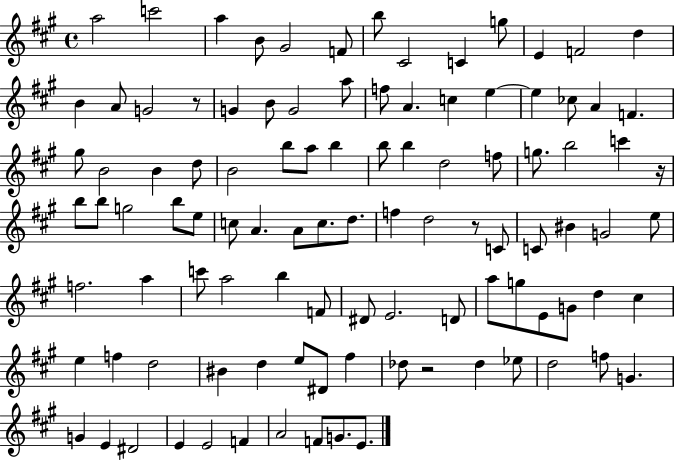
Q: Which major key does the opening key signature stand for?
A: A major